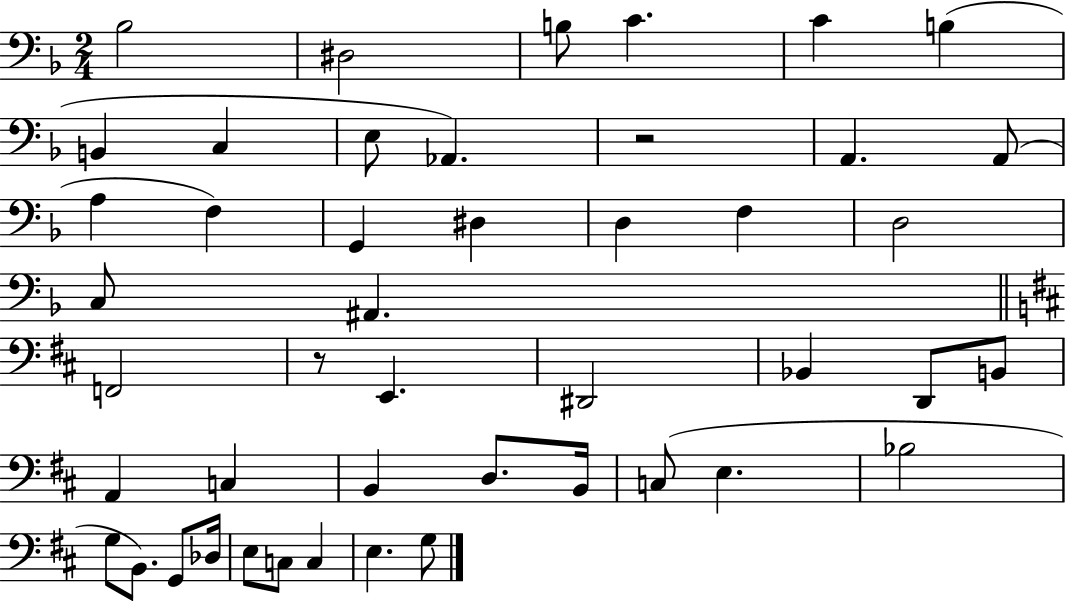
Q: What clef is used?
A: bass